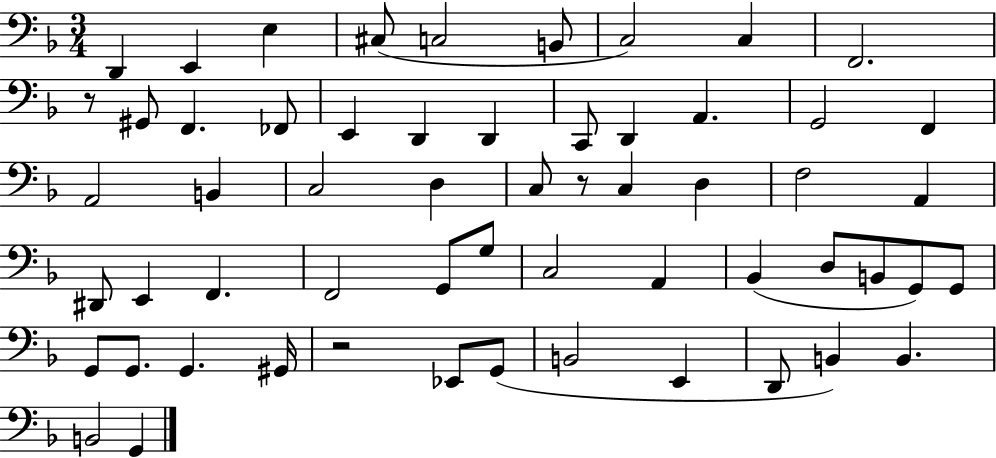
X:1
T:
M:3/4
L:1/8
K:F clef=bass
D,,2 E,,2 E,2 | (^C, =C,4 =B,, | C,4) C,2 | F,,6 |
z ^G,, F,,3 _F,, | E,,2 D,,2 D,,2 | C,, D,,2 A,,3 | G,,4 F,,2 |
A,,4 =B,,2 | C,4 D,2 | C, z C,2 D,2 | F,4 A,,2 |
^D,, E,,2 F,,3 | F,,4 G,, G, | C,4 A,,2 | (B,,2 D, =B,, G,,) G,, |
G,, G,,3/2 G,,3 ^G,,/2 | z4 _E,, (G,, | =B,,4 E,,2 | D,, =B,,2) =B,,3 |
=B,,4 G,,2 |]